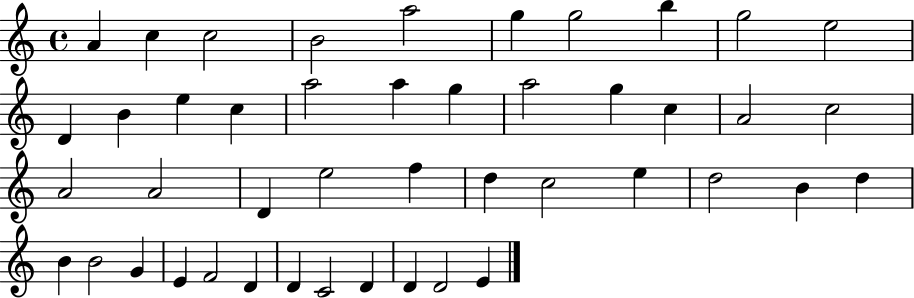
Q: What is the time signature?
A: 4/4